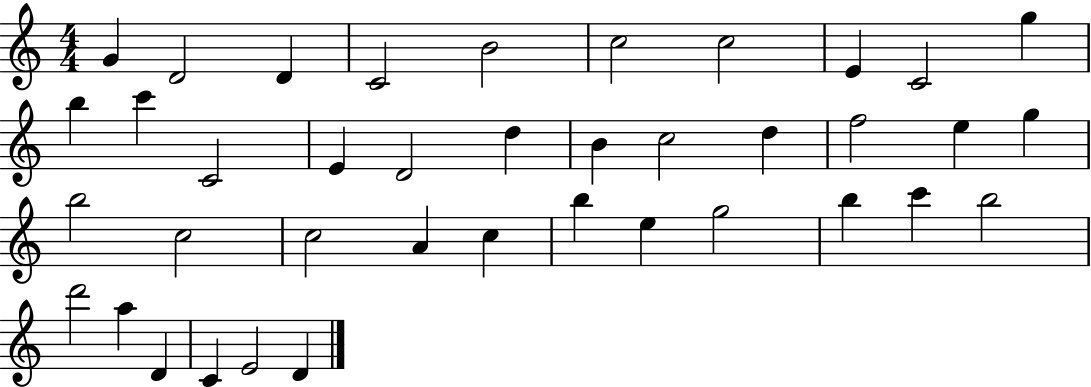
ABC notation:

X:1
T:
M:4/4
L:1/8
K:C
G2 D4 D2 | C4 B4 | c4 c4 | E2 C4 g2 |
b2 c'2 C4 | E2 D4 d2 | B2 c4 d2 | f4 e2 g2 |
b4 c4 | c4 A2 c2 | b2 e2 g4 | b2 c'2 b4 |
d'4 a2 D2 | C2 E4 D2 |]